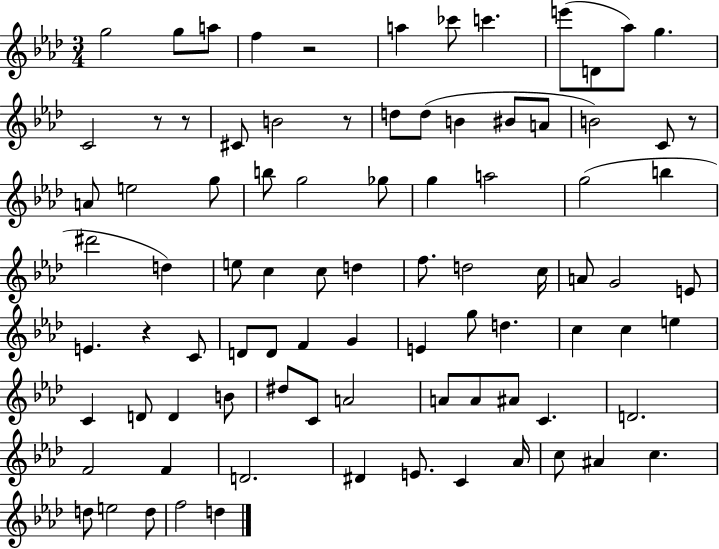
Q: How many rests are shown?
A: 6